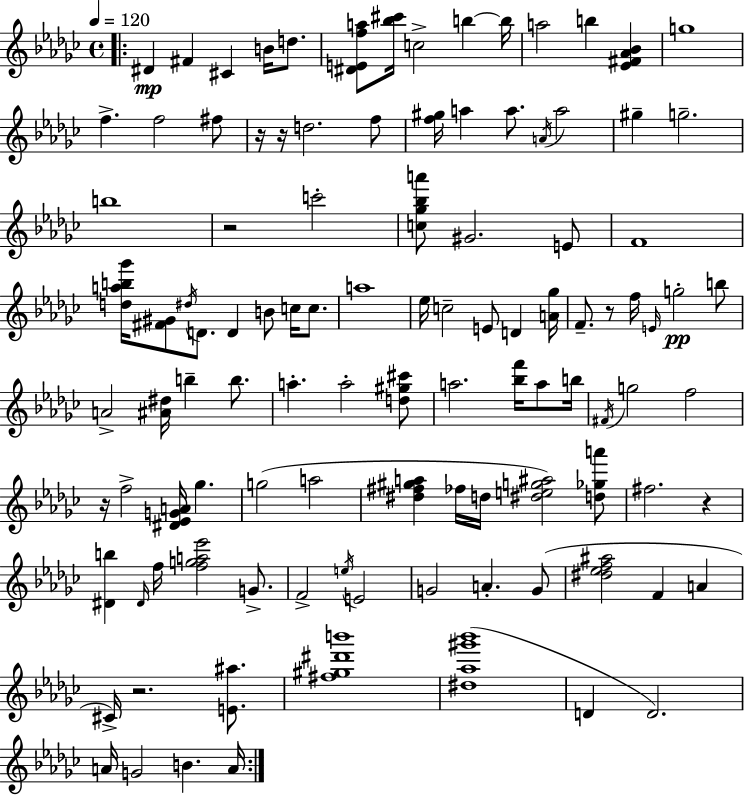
X:1
T:
M:C
L:1/8
Q:1/4=120
K:Ebm
|: !mp!^D2 ^F2 ^C2 =B/2 =d3/2 | [^D=Ef=a] [b^c']/2 !accent!=c4 =b2- =b/2 | =a4 =b2 [E^F_A_B]2 | =g8 |
!accent!f3 f4 ^f | z/2 z/2 =d6 f | [f^g]/2 =a2 =a3/2 {/=A/2} =a4 | !tenuto!^g2 !tenuto!=g6 |
=b8 | z4 .=c'4 | [=cgb=a'] ^G6 =E | F8 |
[=d=a=bg']/2 [^F^G] {/^d/2} =D3/2 =D2 =B =c/2 =c3/2 | =a8 | e/2 !tenuto!=c4 =E =D2 [=Ag]/2 | !tenuto!F3/2 z f/2 {=E/2} !pp!.=g4 =b |
!accent!=A4 [^A^d]/2 !tenuto!=b2 =b3/2 | .=a3 .=a4 [=d^g^c'] | =a6 [bf']/2 =a =b/2 | {/^F/2} =g4 =f4 |
z/2 !accent!f4 [^DE=G=A]/2 _g3 | (=g4 =a4 | [^d^f^g=a]2 _f/2 =d/2 [^d=e=g^a]4) [=d_g=a'] | ^f6 z2 |
[^D=b]2 {^D/2} f/2 [f=g=ae']4 !accent!=G3/2 | !accent!F4 {/=e/2} =E4 | =G4 .=A3 (=G | [^def^a]4 F2 =A2 |
!accent!^C/2) z6 [=E^a]3/2 | [^f^g^d'=b']8 | ([^da^g'b']8 | =D2 =D6) |
=A/2 =G4 =B3 =A/2 :|